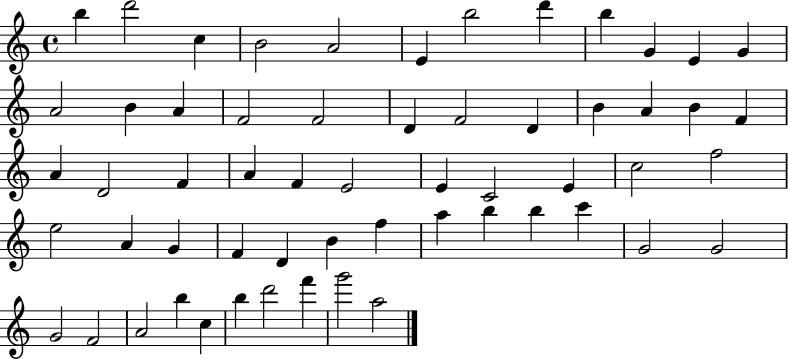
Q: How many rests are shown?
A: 0